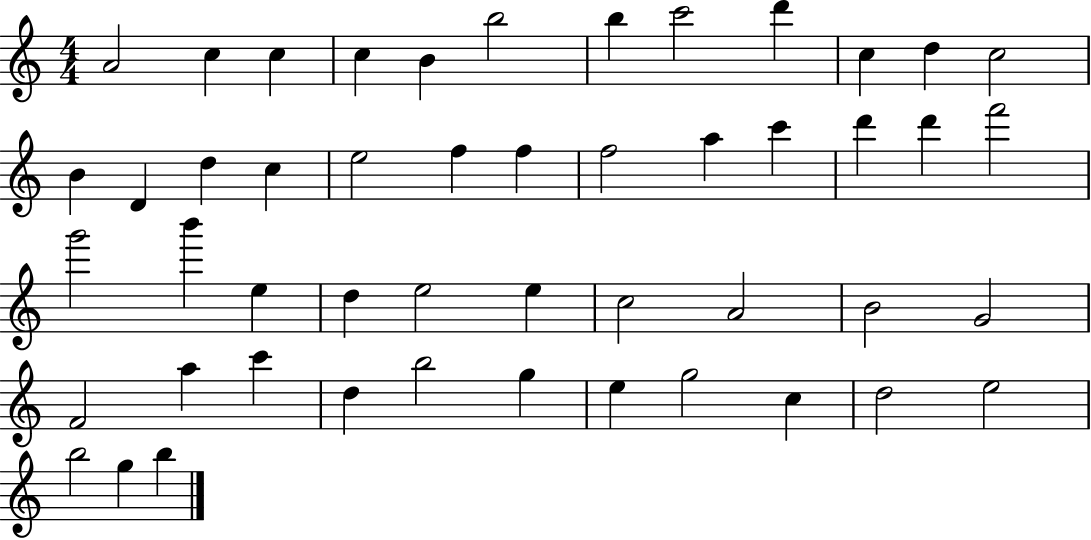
{
  \clef treble
  \numericTimeSignature
  \time 4/4
  \key c \major
  a'2 c''4 c''4 | c''4 b'4 b''2 | b''4 c'''2 d'''4 | c''4 d''4 c''2 | \break b'4 d'4 d''4 c''4 | e''2 f''4 f''4 | f''2 a''4 c'''4 | d'''4 d'''4 f'''2 | \break g'''2 b'''4 e''4 | d''4 e''2 e''4 | c''2 a'2 | b'2 g'2 | \break f'2 a''4 c'''4 | d''4 b''2 g''4 | e''4 g''2 c''4 | d''2 e''2 | \break b''2 g''4 b''4 | \bar "|."
}